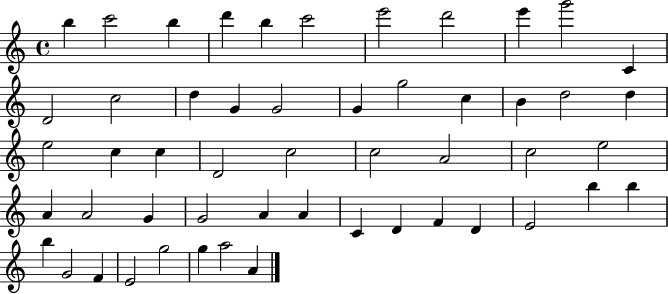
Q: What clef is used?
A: treble